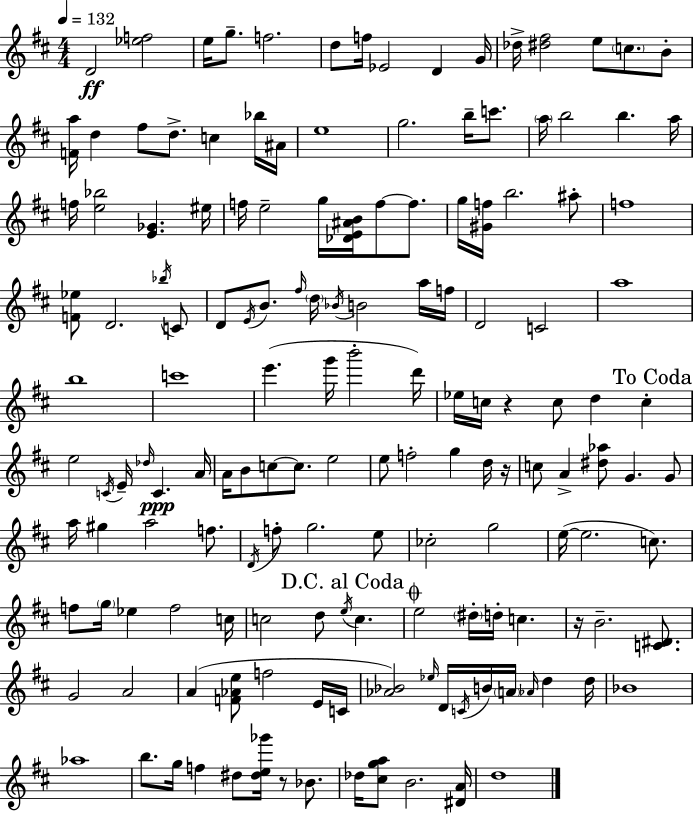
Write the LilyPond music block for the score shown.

{
  \clef treble
  \numericTimeSignature
  \time 4/4
  \key d \major
  \tempo 4 = 132
  d'2\ff <ees'' f''>2 | e''16 g''8.-- f''2. | d''8 f''16 ees'2 d'4 g'16 | des''16-> <dis'' fis''>2 e''8 \parenthesize c''8. b'8-. | \break <f' a''>16 d''4 fis''8 d''8.-> c''4 bes''16 ais'16 | e''1 | g''2. b''16-- c'''8. | \parenthesize a''16 b''2 b''4. a''16 | \break f''16 <e'' bes''>2 <e' ges'>4. eis''16 | f''16 e''2-- g''16 <des' e' ais' b'>16 f''8~ f''8. | g''16 <gis' f''>16 b''2. ais''8-. | f''1 | \break <f' ees''>8 d'2. \acciaccatura { bes''16 } c'8 | d'8 \acciaccatura { e'16 } b'8. \grace { fis''16 } \parenthesize d''16 \acciaccatura { bes'16 } b'2 a''16 f''16 | d'2 c'2 | a''1 | \break b''1 | c'''1 | e'''4.( g'''16 b'''2-. d'''16) | ees''16 c''16 r4 c''8 d''4 c''4-. | \break \once \override Score.RehearsalMark.break-visibility = #begin-of-line-invisible \once \override Score.RehearsalMark.self-alignment-X = #RIGHT \mark "To Coda" e''2 \acciaccatura { c'16 } e'16-- \grace { des''16 }\ppp c'4. a'16 | a'16 b'8 c''8~ c''8. e''2 | e''8 f''2-. g''4 d''16 r16 | c''8 a'4-> <dis'' aes''>8 g'4. g'8 | \break a''16 gis''4 a''2 f''8. | \acciaccatura { d'16 } f''8-. g''2. e''8 | ces''2-. g''2 | e''16~( e''2. c''8.) | \break f''8 \parenthesize g''16 ees''4 f''2 c''16 | c''2 d''8 \acciaccatura { e''16 } c''4. | \once \override Score.RehearsalMark.break-visibility = #begin-of-line-invisible \once \override Score.RehearsalMark.self-alignment-X = #RIGHT \mark "D.C. al Coda" <>^\markup { \musicglyph "scripts.coda" } e''2 \parenthesize dis''16-. d''16-. c''4. | r16 b'2.-- <c' dis'>8. | \break g'2 a'2 | a'4( <f' aes' e''>8 f''2 e'16 c'16 | <aes' bes'>2) \grace { ees''16 } d'16 \acciaccatura { c'16 } b'16 \parenthesize a'16 \grace { aes'16 } d''4 d''16 | bes'1 | \break aes''1 | b''8. g''16 f''4 dis''8 <dis'' e'' ges'''>16 r8 bes'8. | des''16 <cis'' g'' a''>8 b'2. <dis' a'>16 | d''1 | \break \bar "|."
}